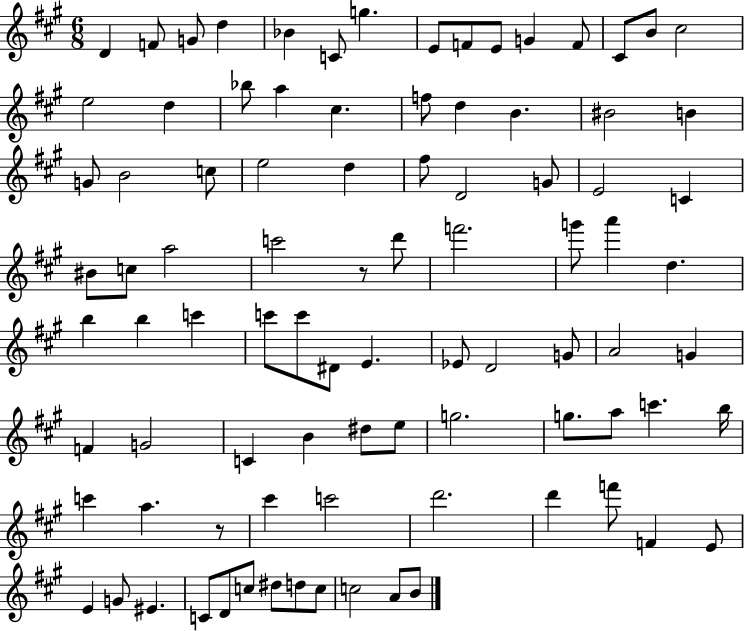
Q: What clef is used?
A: treble